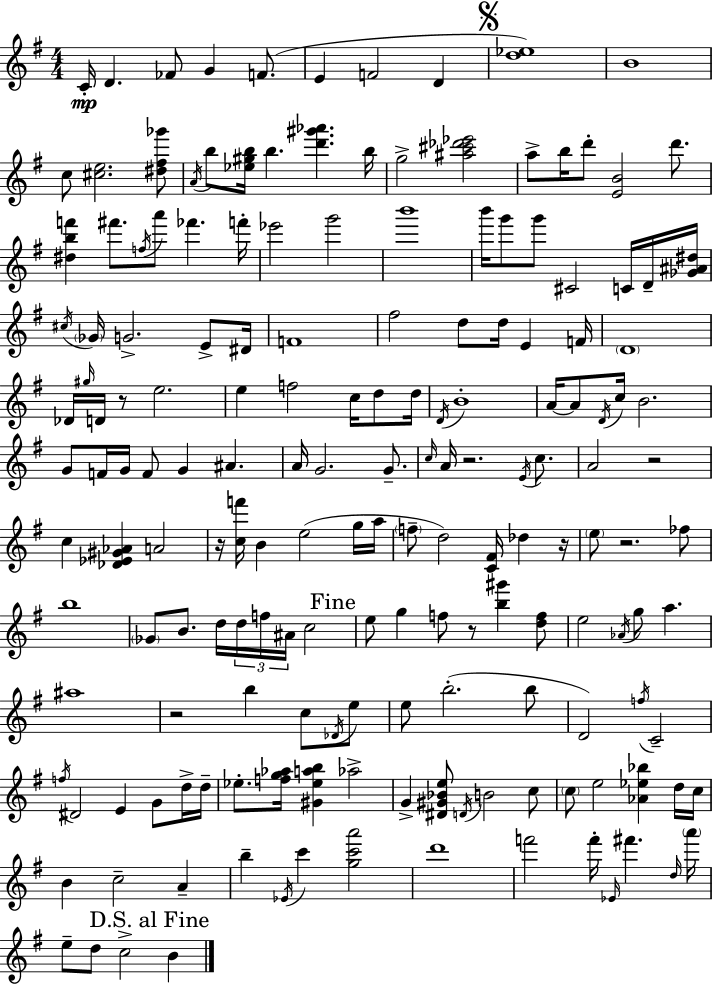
C4/s D4/q. Fb4/e G4/q F4/e. E4/q F4/h D4/q [D5,Eb5]/w B4/w C5/e [C#5,E5]/h. [D#5,F#5,Gb6]/e {A4/s} B5/e [Eb5,G#5,B5]/s B5/q. [D6,G#6,Ab6]/q. B5/s G5/h [A#5,C#6,Db6,Eb6]/h A5/e B5/s D6/e [E4,B4]/h D6/e. [D#5,B5,F6]/q F#6/e. {F5/s} A6/e Fb6/q. F6/s Eb6/h G6/h B6/w B6/s G6/e G6/e C#4/h C4/s D4/s [Gb4,A#4,D#5]/s {C#5/s} Gb4/s G4/h. E4/e D#4/s F4/w F#5/h D5/e D5/s E4/q F4/s D4/w Db4/s {G#5/s} D4/s R/e E5/h. E5/q F5/h C5/s D5/e D5/s {D4/s} B4/w A4/s A4/e {D4/s} C5/s B4/h. G4/e F4/s G4/s F4/e G4/q A#4/q. A4/s G4/h. G4/e. {C5/s} A4/s R/h. {E4/s} C5/e. A4/h R/h C5/q [Db4,Eb4,G#4,Ab4]/q A4/h R/s [C5,F6]/s B4/q E5/h G5/s A5/s F5/e D5/h [C4,F#4]/s Db5/q R/s E5/e R/h. Fb5/e B5/w Gb4/e B4/e. D5/s 3(D5/s F5/s A#4/s) C5/h E5/e G5/q F5/e R/e [B5,G#6]/q [D5,F5]/e E5/h {Ab4/s} G5/e A5/q. A#5/w R/h B5/q C5/e {Db4/s} E5/e E5/e B5/h. B5/e D4/h {F5/s} C4/h {F5/s} D#4/h E4/q G4/e D5/s D5/s Eb5/e. [F5,G5,Ab5]/s [G#4,Eb5,A5,B5]/q Ab5/h G4/q [D#4,G#4,Bb4,E5]/e {D4/s} B4/h C5/e C5/e E5/h [Ab4,Eb5,Bb5]/q D5/s C5/s B4/q C5/h A4/q B5/q {Eb4/s} C6/q [G5,C6,A6]/h D6/w F6/h F6/s {Eb4/s} F#6/q. {D5/s} A6/s E5/e D5/e C5/h B4/q